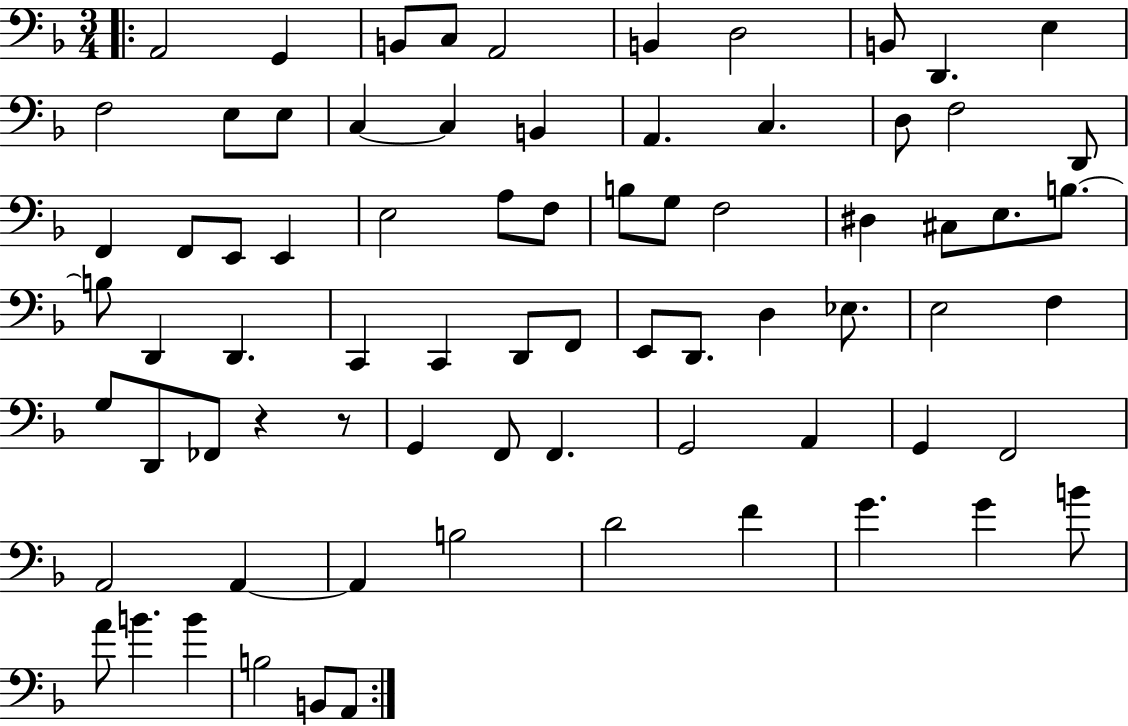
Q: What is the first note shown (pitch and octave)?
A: A2